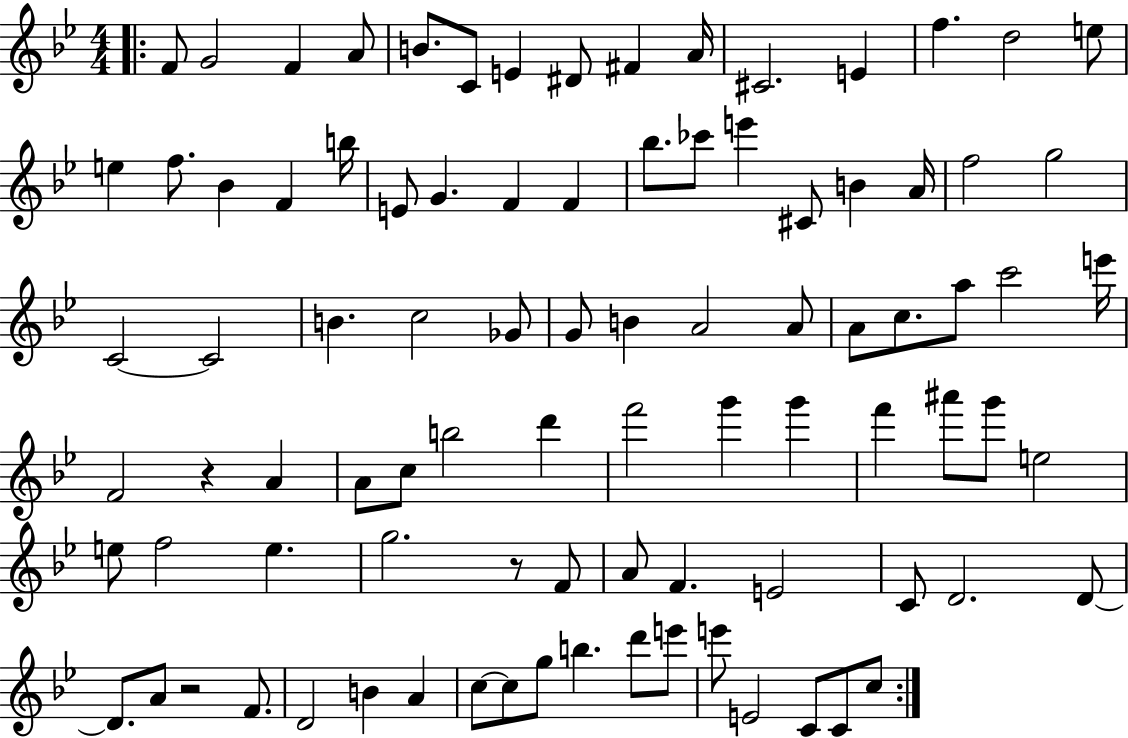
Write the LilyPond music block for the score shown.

{
  \clef treble
  \numericTimeSignature
  \time 4/4
  \key bes \major
  \repeat volta 2 { \bar ".|:" f'8 g'2 f'4 a'8 | b'8. c'8 e'4 dis'8 fis'4 a'16 | cis'2. e'4 | f''4. d''2 e''8 | \break e''4 f''8. bes'4 f'4 b''16 | e'8 g'4. f'4 f'4 | bes''8. ces'''8 e'''4 cis'8 b'4 a'16 | f''2 g''2 | \break c'2~ c'2 | b'4. c''2 ges'8 | g'8 b'4 a'2 a'8 | a'8 c''8. a''8 c'''2 e'''16 | \break f'2 r4 a'4 | a'8 c''8 b''2 d'''4 | f'''2 g'''4 g'''4 | f'''4 ais'''8 g'''8 e''2 | \break e''8 f''2 e''4. | g''2. r8 f'8 | a'8 f'4. e'2 | c'8 d'2. d'8~ | \break d'8. a'8 r2 f'8. | d'2 b'4 a'4 | c''8~ c''8 g''8 b''4. d'''8 e'''8 | e'''8 e'2 c'8 c'8 c''8 | \break }
}